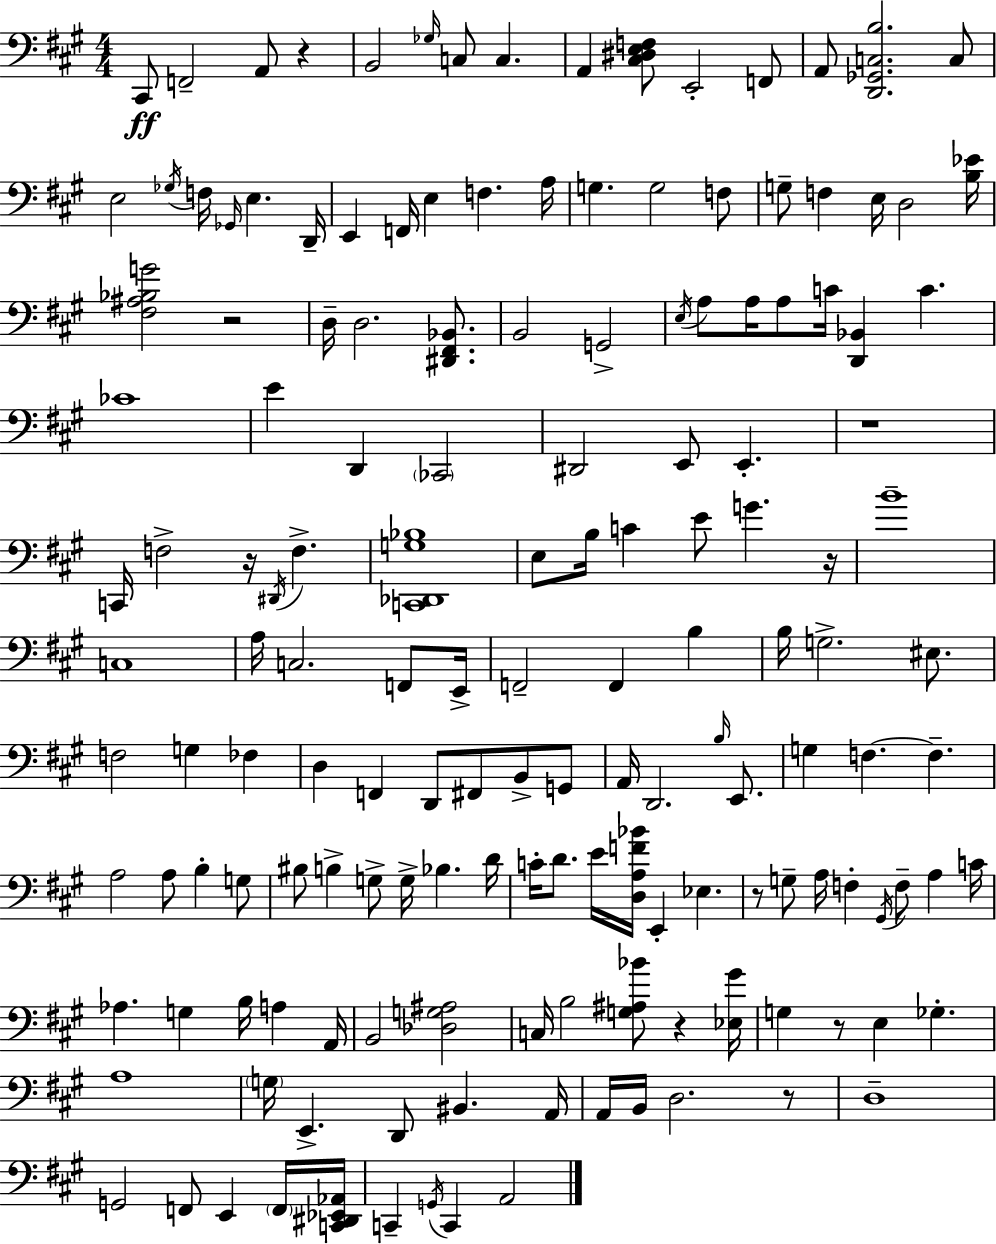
{
  \clef bass
  \numericTimeSignature
  \time 4/4
  \key a \major
  cis,8\ff f,2-- a,8 r4 | b,2 \grace { ges16 } c8 c4. | a,4 <cis dis e f>8 e,2-. f,8 | a,8 <d, ges, c b>2. c8 | \break e2 \acciaccatura { ges16 } f16 \grace { ges,16 } e4. d,16-- | e,4 f,16 e4 f4. a16 | g4. g2 f8 | g8-- f4 e16 d2 <b ees'>16 | \break <fis ais bes g'>2 r2 | d16-- d2. <dis, fis, bes,>8. | b,2 g,2-> | \acciaccatura { e16 } a8 a16 a8 c'16 <d, bes,>4 c'4. | \break ces'1 | e'4 d,4 \parenthesize ces,2 | dis,2 e,8 e,4.-. | r1 | \break c,16 f2-> r16 \acciaccatura { dis,16 } f4.-> | <c, des, g bes>1 | e8 b16 c'4 e'8 g'4. r16 | b'1-- | \break c1 | a16 c2. f,8 e,16-> | f,2-- f,4 b4 | b16 g2.-> eis8. | \break f2 g4 fes4 | d4 f,4 d,8 fis,8 b,8-> g,8 | a,16 d,2. \grace { b16 } e,8. | g4 f4.~ f4.-- | \break a2 a8 b4-. g8 | bis8 b4-> g8-> g16-> bes4. d'16 | c'16-. d'8. e'16 <d a f' bes'>16 e,4-. ees4. | r8 g8-- a16 f4-. \acciaccatura { gis,16 } f8-- a4 c'16 | \break aes4. g4 b16 a4 a,16 | b,2 <des g ais>2 | c16 b2 <g ais bes'>8 r4 <ees gis'>16 | g4 r8 e4 ges4.-. | \break a1 | \parenthesize g16 e,4.-> d,8 bis,4. a,16 | a,16 b,16 d2. r8 | d1-- | \break g,2 f,8 e,4 \parenthesize f,16 <c, dis, ees, aes,>16 | c,4-- \acciaccatura { g,16 } c,4 a,2 | \bar "|."
}